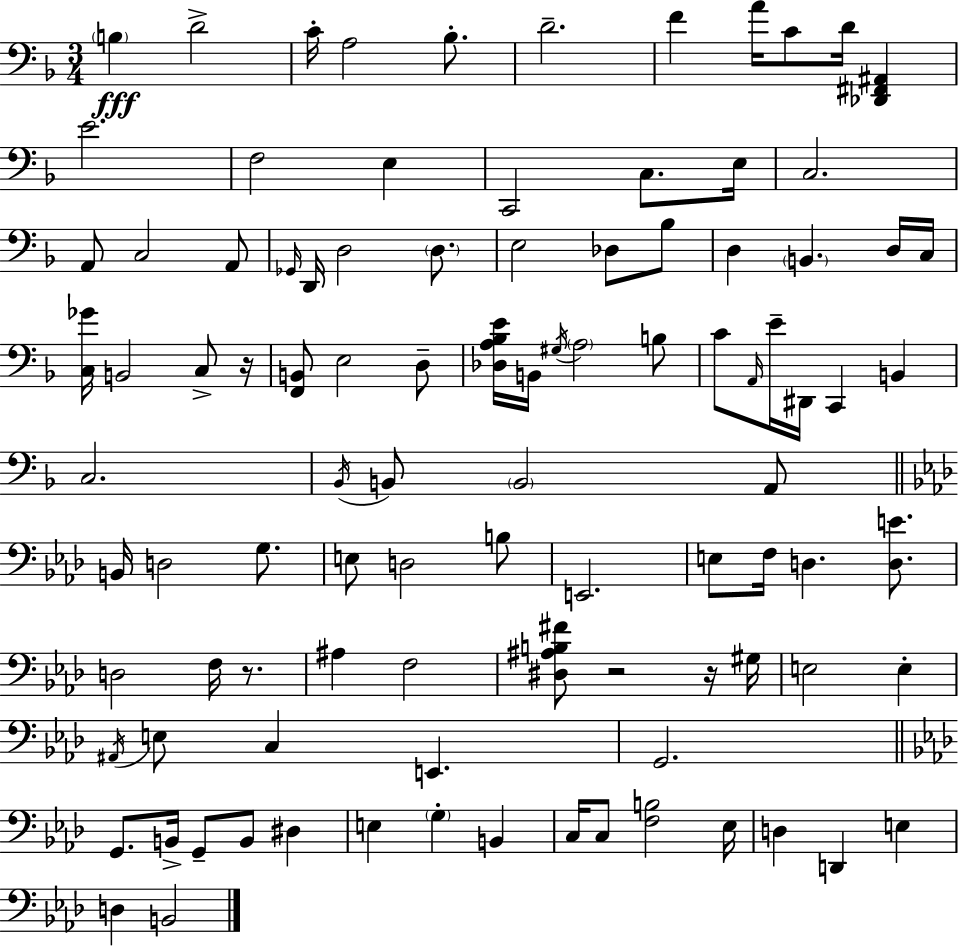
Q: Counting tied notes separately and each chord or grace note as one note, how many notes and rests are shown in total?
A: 99